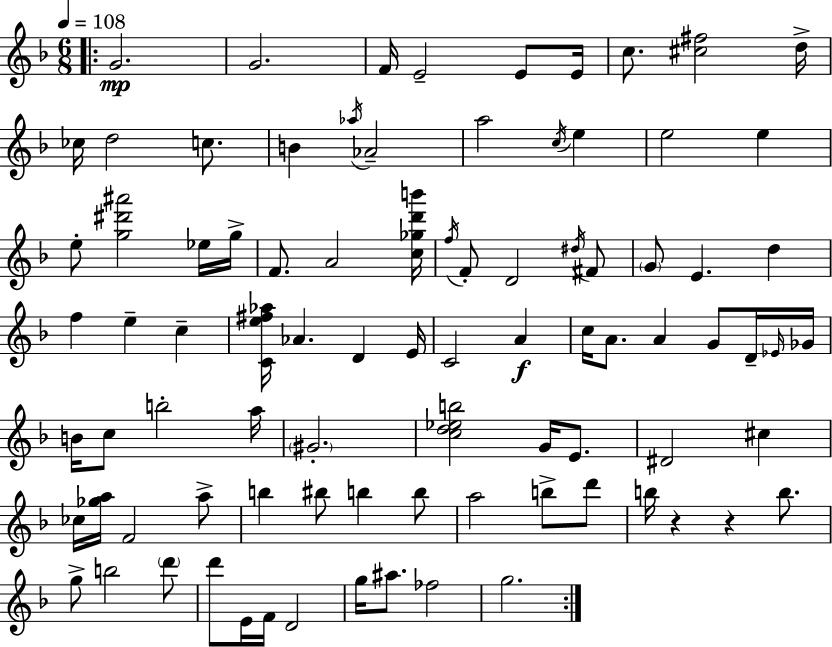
G4/h. G4/h. F4/s E4/h E4/e E4/s C5/e. [C#5,F#5]/h D5/s Cb5/s D5/h C5/e. B4/q {Ab5/s} Ab4/h A5/h {C5/s} E5/q E5/h E5/q E5/e [G5,D#6,A#6]/h Eb5/s G5/s F4/e. A4/h [C5,Gb5,D6,B6]/s {F5/s} F4/e D4/h {D#5/s} F#4/e G4/e E4/q. D5/q F5/q E5/q C5/q [C4,E5,F#5,Ab5]/s Ab4/q. D4/q E4/s C4/h A4/q C5/s A4/e. A4/q G4/e D4/s {Eb4/s} Gb4/s B4/s C5/e B5/h A5/s G#4/h. [C5,D5,Eb5,B5]/h G4/s E4/e. D#4/h C#5/q Cb5/s [Gb5,A5]/s F4/h A5/e B5/q B#5/e B5/q B5/e A5/h B5/e D6/e B5/s R/q R/q B5/e. G5/e B5/h D6/e D6/e E4/s F4/s D4/h G5/s A#5/e. Fb5/h G5/h.